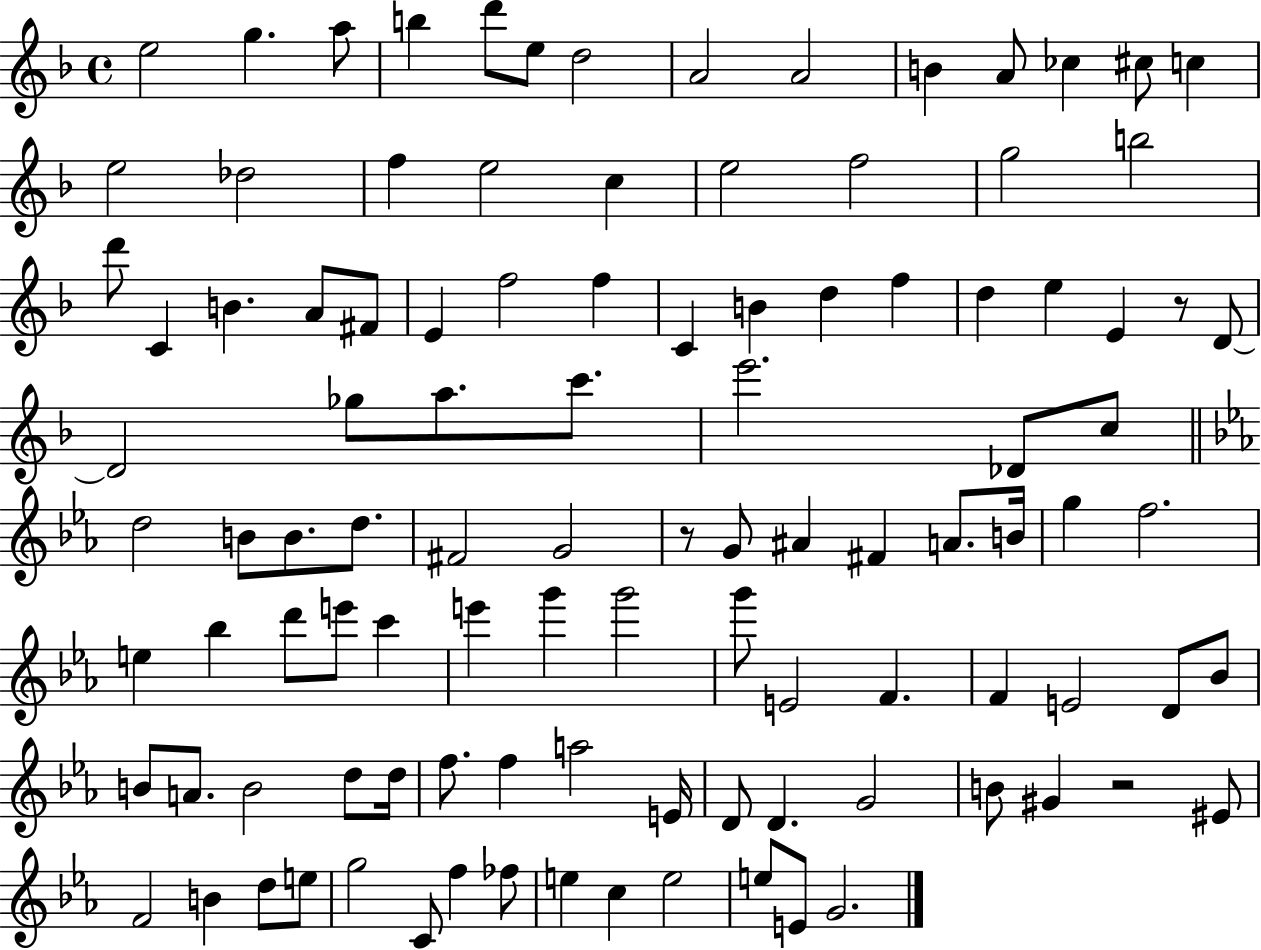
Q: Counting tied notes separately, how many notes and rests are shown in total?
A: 106